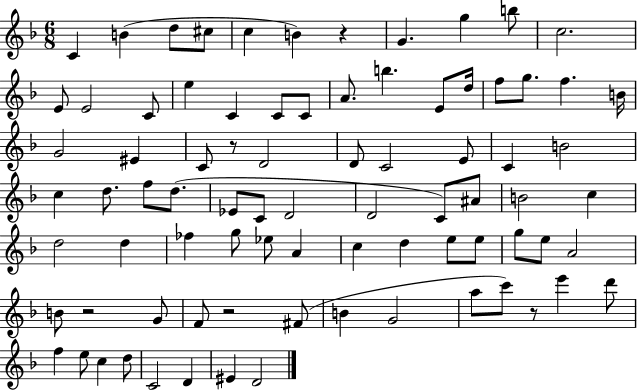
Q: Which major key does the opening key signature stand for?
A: F major